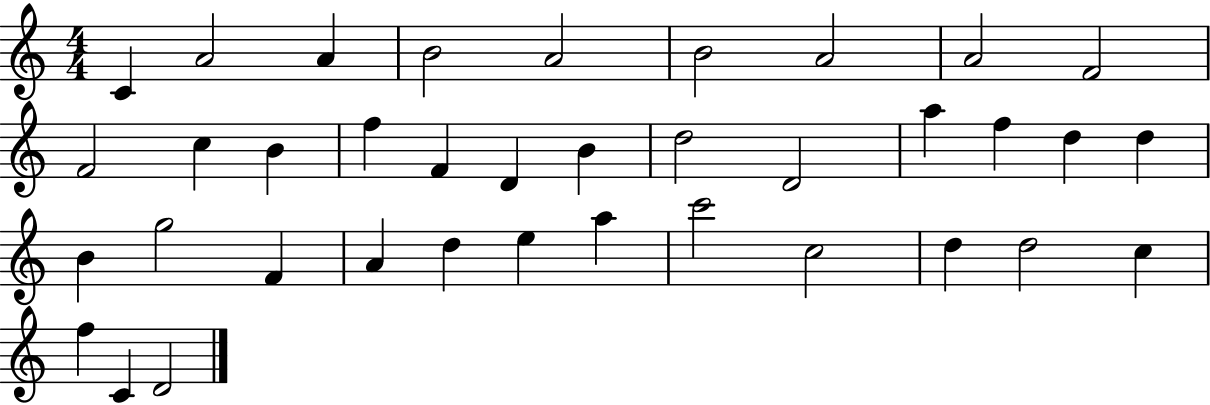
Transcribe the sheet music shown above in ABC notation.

X:1
T:
M:4/4
L:1/8
K:C
C2 A4 A2 | B4 A4 | B4 A4 | A4 F4 |
F4 c2 B2 | f2 F2 D2 B2 | d4 D4 | a2 f2 d2 d2 |
B2 g4 F2 | A2 d2 e2 a2 | c'4 c4 | d2 d4 c2 |
f2 C2 D4 |]